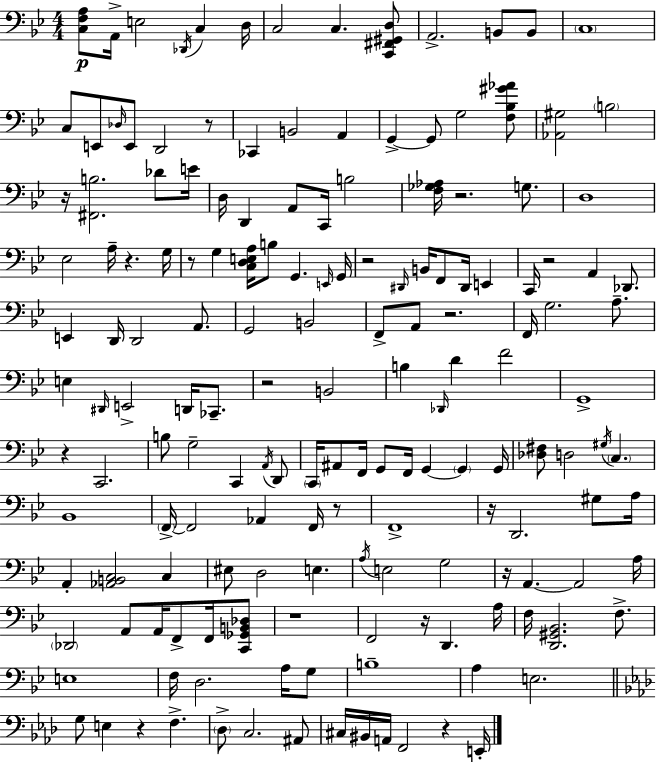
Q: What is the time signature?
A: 4/4